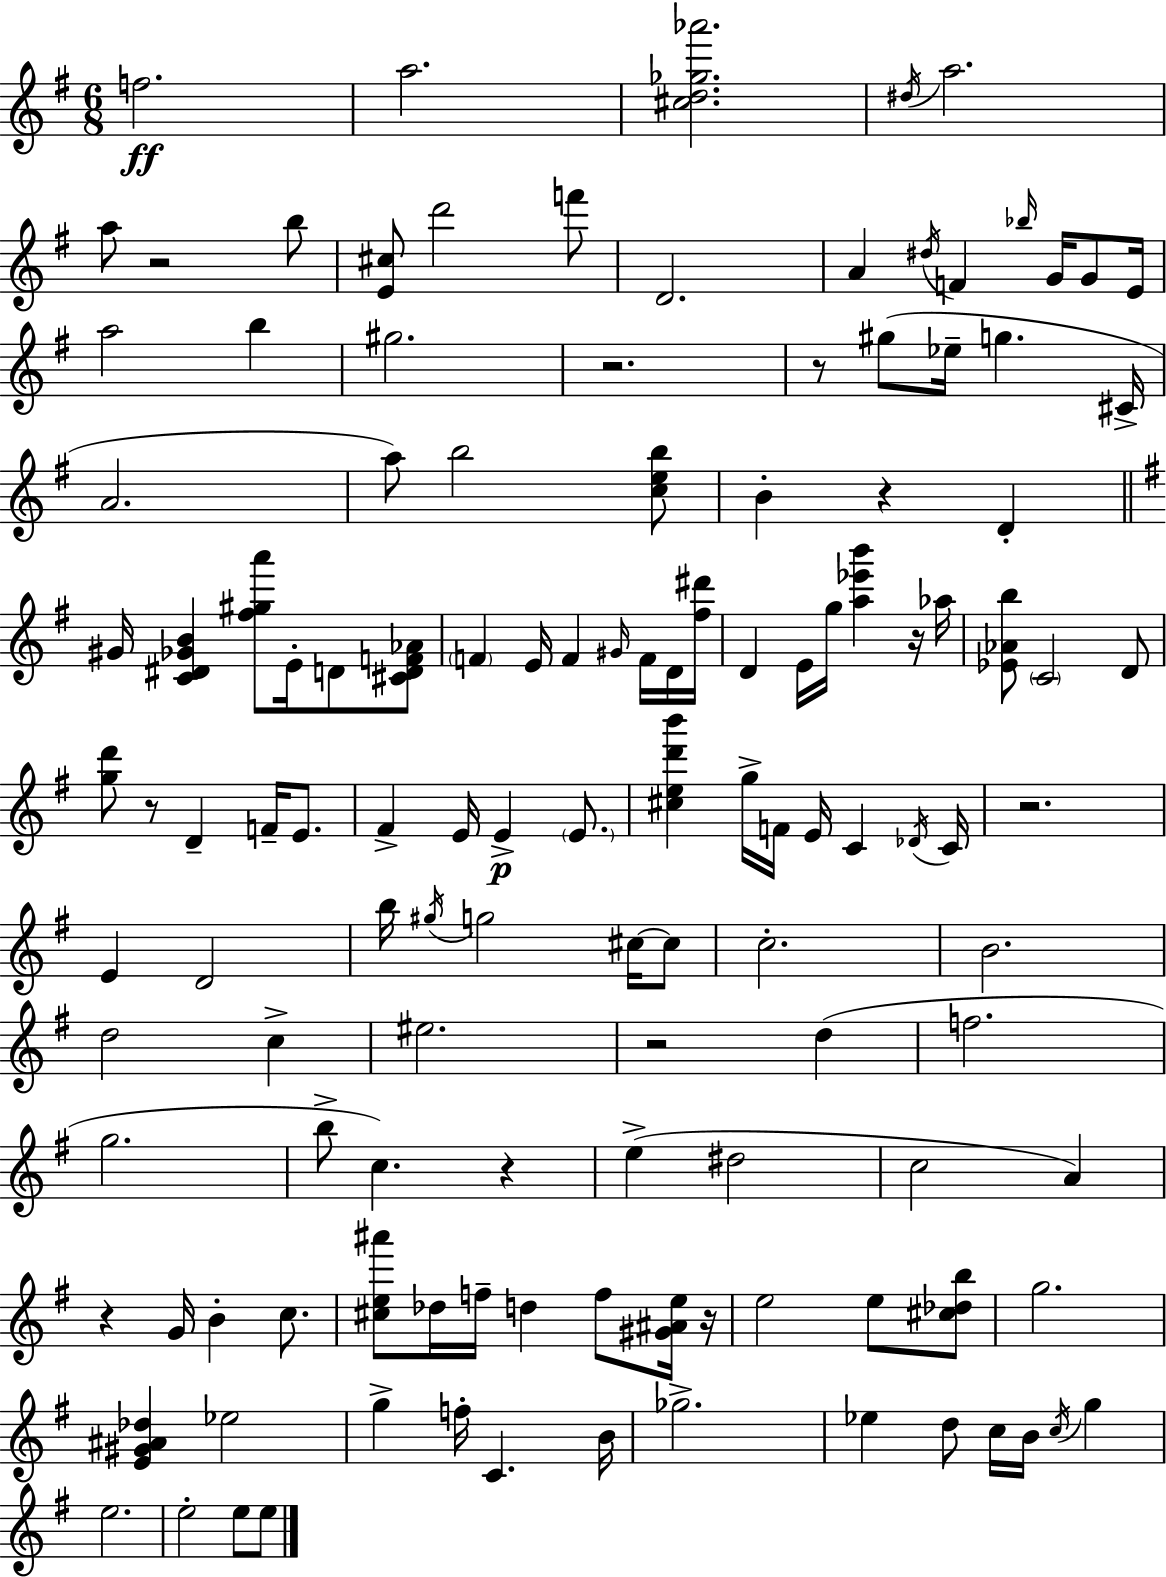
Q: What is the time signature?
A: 6/8